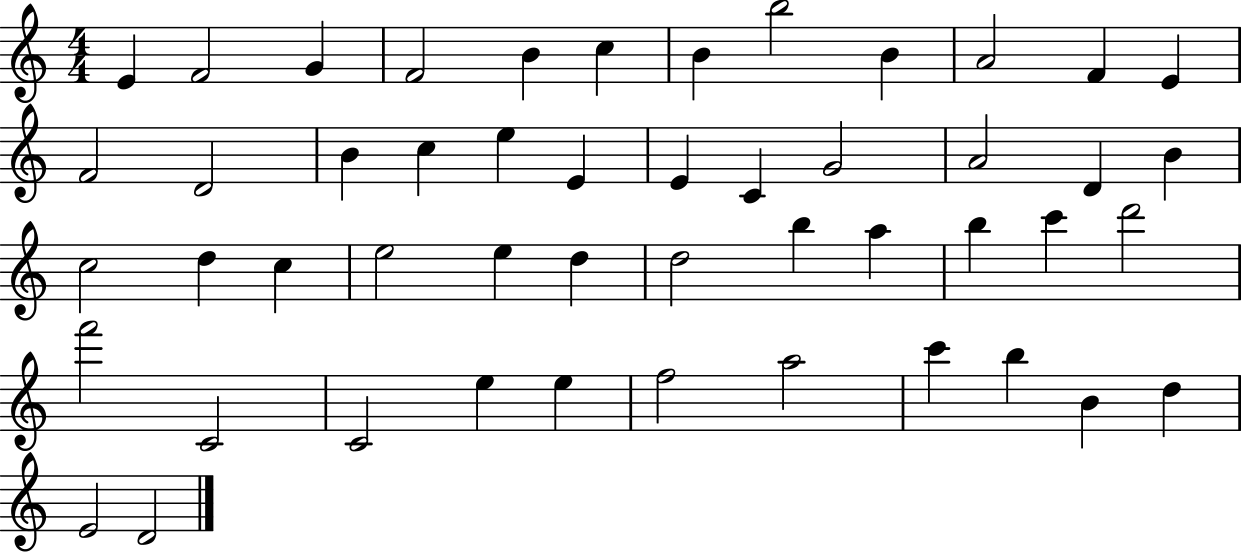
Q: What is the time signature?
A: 4/4